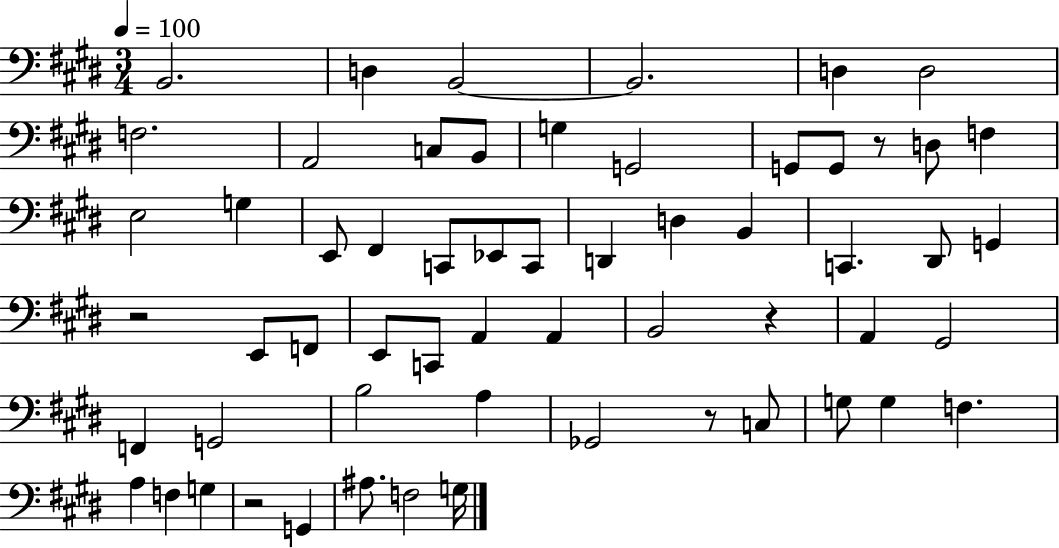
B2/h. D3/q B2/h B2/h. D3/q D3/h F3/h. A2/h C3/e B2/e G3/q G2/h G2/e G2/e R/e D3/e F3/q E3/h G3/q E2/e F#2/q C2/e Eb2/e C2/e D2/q D3/q B2/q C2/q. D#2/e G2/q R/h E2/e F2/e E2/e C2/e A2/q A2/q B2/h R/q A2/q G#2/h F2/q G2/h B3/h A3/q Gb2/h R/e C3/e G3/e G3/q F3/q. A3/q F3/q G3/q R/h G2/q A#3/e. F3/h G3/s